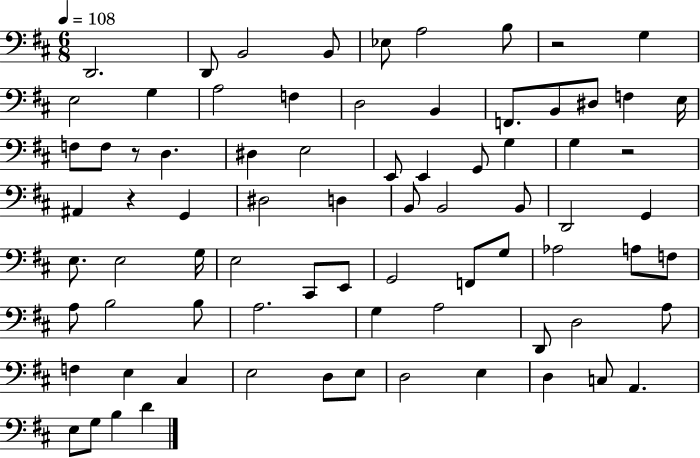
D2/h. D2/e B2/h B2/e Eb3/e A3/h B3/e R/h G3/q E3/h G3/q A3/h F3/q D3/h B2/q F2/e. B2/e D#3/e F3/q E3/s F3/e F3/e R/e D3/q. D#3/q E3/h E2/e E2/q G2/e G3/q G3/q R/h A#2/q R/q G2/q D#3/h D3/q B2/e B2/h B2/e D2/h G2/q E3/e. E3/h G3/s E3/h C#2/e E2/e G2/h F2/e G3/e Ab3/h A3/e F3/e A3/e B3/h B3/e A3/h. G3/q A3/h D2/e D3/h A3/e F3/q E3/q C#3/q E3/h D3/e E3/e D3/h E3/q D3/q C3/e A2/q. E3/e G3/e B3/q D4/q